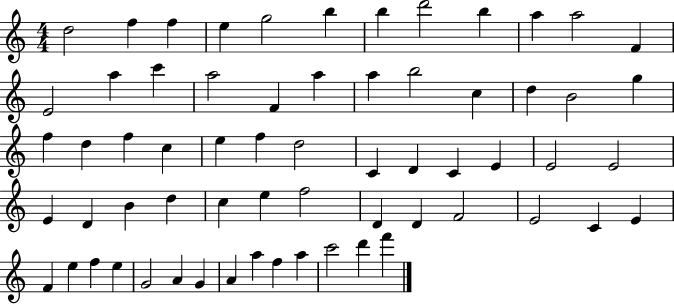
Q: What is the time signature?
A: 4/4